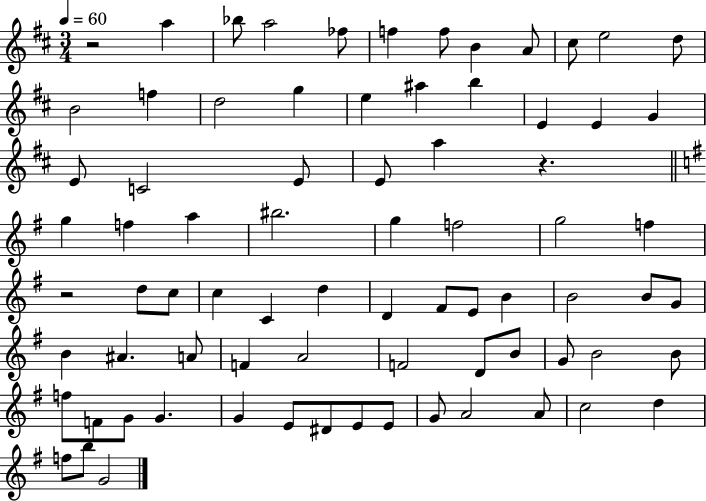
{
  \clef treble
  \numericTimeSignature
  \time 3/4
  \key d \major
  \tempo 4 = 60
  r2 a''4 | bes''8 a''2 fes''8 | f''4 f''8 b'4 a'8 | cis''8 e''2 d''8 | \break b'2 f''4 | d''2 g''4 | e''4 ais''4 b''4 | e'4 e'4 g'4 | \break e'8 c'2 e'8 | e'8 a''4 r4. | \bar "||" \break \key g \major g''4 f''4 a''4 | bis''2. | g''4 f''2 | g''2 f''4 | \break r2 d''8 c''8 | c''4 c'4 d''4 | d'4 fis'8 e'8 b'4 | b'2 b'8 g'8 | \break b'4 ais'4. a'8 | f'4 a'2 | f'2 d'8 b'8 | g'8 b'2 b'8 | \break f''8 f'8 g'8 g'4. | g'4 e'8 dis'8 e'8 e'8 | g'8 a'2 a'8 | c''2 d''4 | \break f''8 b''8 g'2 | \bar "|."
}